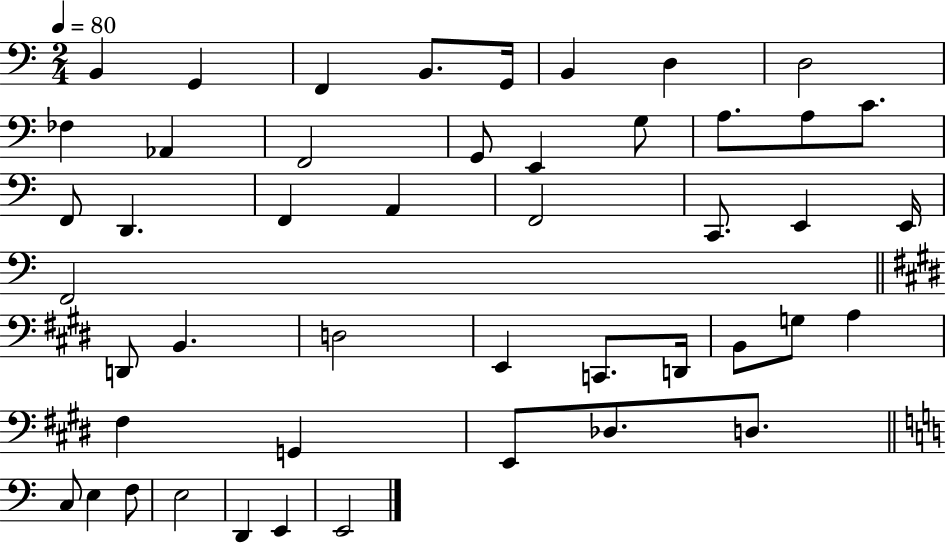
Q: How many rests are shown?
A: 0